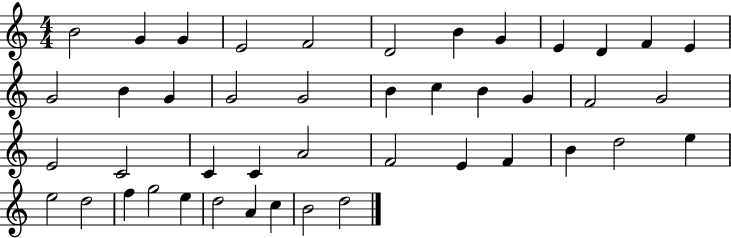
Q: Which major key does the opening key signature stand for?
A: C major